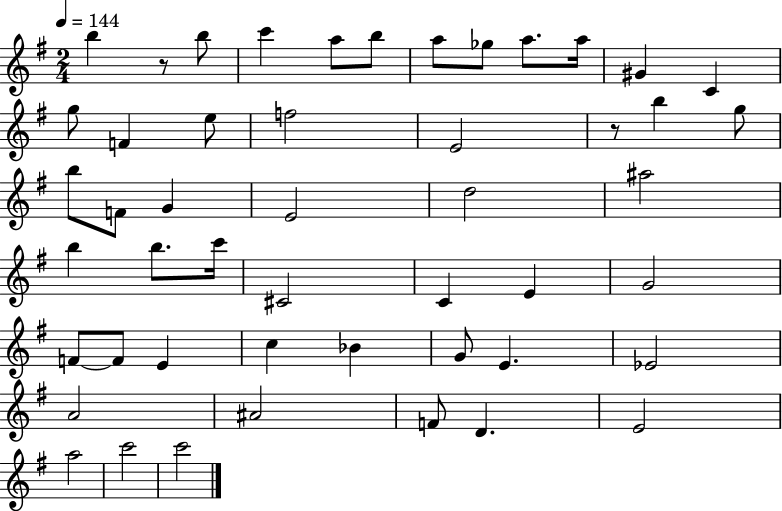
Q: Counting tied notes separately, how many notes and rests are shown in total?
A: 49